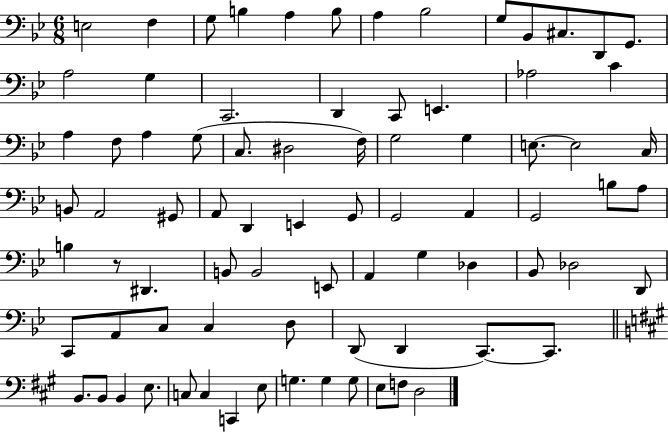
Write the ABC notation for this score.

X:1
T:
M:6/8
L:1/8
K:Bb clef=bass
=E,4 F,2 | G, =B,2 A,2 =B, | A,2 B,4 | G, B,, ^C,3/2 D,, G,,3/2 |
A,4 G,2 | C,,6 | D,,2 C,, =E,,3 | _A,4 C2 |
A,2 F, A,2 (G, | C,3/2 ^D,4 F,/2) | G,4 G,2 | =E,3/2- =E,4 C,/2 |
=B,, A,,4 ^G,, | A,, D,,2 =E,,2 G,, | G,,4 A,,2 | G,,4 =B, A, |
=B,2 z ^D,,3 | =B,, =B,,4 =E,, | A,,2 G,2 _D,2 | B,, _D,4 =D,, |
C,, A,, C, C,2 D, | (D,, D,,2 C,,3/2-) C,,3/2 ||
K:A clef=bass
B,,3/2 B,, B,,2 E,3/2 | =C, =C,2 =C,,2 E, | =G,3 =G,2 =G, | E, =F, D,4 |]